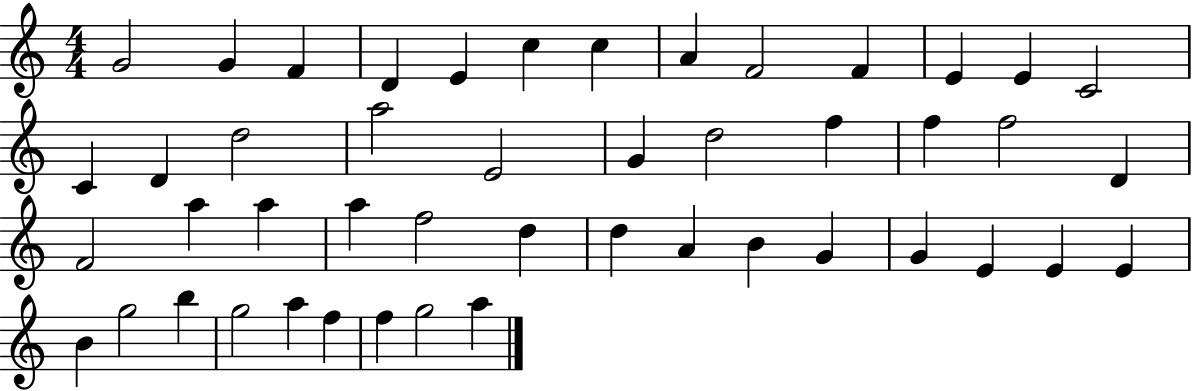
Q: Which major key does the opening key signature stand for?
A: C major